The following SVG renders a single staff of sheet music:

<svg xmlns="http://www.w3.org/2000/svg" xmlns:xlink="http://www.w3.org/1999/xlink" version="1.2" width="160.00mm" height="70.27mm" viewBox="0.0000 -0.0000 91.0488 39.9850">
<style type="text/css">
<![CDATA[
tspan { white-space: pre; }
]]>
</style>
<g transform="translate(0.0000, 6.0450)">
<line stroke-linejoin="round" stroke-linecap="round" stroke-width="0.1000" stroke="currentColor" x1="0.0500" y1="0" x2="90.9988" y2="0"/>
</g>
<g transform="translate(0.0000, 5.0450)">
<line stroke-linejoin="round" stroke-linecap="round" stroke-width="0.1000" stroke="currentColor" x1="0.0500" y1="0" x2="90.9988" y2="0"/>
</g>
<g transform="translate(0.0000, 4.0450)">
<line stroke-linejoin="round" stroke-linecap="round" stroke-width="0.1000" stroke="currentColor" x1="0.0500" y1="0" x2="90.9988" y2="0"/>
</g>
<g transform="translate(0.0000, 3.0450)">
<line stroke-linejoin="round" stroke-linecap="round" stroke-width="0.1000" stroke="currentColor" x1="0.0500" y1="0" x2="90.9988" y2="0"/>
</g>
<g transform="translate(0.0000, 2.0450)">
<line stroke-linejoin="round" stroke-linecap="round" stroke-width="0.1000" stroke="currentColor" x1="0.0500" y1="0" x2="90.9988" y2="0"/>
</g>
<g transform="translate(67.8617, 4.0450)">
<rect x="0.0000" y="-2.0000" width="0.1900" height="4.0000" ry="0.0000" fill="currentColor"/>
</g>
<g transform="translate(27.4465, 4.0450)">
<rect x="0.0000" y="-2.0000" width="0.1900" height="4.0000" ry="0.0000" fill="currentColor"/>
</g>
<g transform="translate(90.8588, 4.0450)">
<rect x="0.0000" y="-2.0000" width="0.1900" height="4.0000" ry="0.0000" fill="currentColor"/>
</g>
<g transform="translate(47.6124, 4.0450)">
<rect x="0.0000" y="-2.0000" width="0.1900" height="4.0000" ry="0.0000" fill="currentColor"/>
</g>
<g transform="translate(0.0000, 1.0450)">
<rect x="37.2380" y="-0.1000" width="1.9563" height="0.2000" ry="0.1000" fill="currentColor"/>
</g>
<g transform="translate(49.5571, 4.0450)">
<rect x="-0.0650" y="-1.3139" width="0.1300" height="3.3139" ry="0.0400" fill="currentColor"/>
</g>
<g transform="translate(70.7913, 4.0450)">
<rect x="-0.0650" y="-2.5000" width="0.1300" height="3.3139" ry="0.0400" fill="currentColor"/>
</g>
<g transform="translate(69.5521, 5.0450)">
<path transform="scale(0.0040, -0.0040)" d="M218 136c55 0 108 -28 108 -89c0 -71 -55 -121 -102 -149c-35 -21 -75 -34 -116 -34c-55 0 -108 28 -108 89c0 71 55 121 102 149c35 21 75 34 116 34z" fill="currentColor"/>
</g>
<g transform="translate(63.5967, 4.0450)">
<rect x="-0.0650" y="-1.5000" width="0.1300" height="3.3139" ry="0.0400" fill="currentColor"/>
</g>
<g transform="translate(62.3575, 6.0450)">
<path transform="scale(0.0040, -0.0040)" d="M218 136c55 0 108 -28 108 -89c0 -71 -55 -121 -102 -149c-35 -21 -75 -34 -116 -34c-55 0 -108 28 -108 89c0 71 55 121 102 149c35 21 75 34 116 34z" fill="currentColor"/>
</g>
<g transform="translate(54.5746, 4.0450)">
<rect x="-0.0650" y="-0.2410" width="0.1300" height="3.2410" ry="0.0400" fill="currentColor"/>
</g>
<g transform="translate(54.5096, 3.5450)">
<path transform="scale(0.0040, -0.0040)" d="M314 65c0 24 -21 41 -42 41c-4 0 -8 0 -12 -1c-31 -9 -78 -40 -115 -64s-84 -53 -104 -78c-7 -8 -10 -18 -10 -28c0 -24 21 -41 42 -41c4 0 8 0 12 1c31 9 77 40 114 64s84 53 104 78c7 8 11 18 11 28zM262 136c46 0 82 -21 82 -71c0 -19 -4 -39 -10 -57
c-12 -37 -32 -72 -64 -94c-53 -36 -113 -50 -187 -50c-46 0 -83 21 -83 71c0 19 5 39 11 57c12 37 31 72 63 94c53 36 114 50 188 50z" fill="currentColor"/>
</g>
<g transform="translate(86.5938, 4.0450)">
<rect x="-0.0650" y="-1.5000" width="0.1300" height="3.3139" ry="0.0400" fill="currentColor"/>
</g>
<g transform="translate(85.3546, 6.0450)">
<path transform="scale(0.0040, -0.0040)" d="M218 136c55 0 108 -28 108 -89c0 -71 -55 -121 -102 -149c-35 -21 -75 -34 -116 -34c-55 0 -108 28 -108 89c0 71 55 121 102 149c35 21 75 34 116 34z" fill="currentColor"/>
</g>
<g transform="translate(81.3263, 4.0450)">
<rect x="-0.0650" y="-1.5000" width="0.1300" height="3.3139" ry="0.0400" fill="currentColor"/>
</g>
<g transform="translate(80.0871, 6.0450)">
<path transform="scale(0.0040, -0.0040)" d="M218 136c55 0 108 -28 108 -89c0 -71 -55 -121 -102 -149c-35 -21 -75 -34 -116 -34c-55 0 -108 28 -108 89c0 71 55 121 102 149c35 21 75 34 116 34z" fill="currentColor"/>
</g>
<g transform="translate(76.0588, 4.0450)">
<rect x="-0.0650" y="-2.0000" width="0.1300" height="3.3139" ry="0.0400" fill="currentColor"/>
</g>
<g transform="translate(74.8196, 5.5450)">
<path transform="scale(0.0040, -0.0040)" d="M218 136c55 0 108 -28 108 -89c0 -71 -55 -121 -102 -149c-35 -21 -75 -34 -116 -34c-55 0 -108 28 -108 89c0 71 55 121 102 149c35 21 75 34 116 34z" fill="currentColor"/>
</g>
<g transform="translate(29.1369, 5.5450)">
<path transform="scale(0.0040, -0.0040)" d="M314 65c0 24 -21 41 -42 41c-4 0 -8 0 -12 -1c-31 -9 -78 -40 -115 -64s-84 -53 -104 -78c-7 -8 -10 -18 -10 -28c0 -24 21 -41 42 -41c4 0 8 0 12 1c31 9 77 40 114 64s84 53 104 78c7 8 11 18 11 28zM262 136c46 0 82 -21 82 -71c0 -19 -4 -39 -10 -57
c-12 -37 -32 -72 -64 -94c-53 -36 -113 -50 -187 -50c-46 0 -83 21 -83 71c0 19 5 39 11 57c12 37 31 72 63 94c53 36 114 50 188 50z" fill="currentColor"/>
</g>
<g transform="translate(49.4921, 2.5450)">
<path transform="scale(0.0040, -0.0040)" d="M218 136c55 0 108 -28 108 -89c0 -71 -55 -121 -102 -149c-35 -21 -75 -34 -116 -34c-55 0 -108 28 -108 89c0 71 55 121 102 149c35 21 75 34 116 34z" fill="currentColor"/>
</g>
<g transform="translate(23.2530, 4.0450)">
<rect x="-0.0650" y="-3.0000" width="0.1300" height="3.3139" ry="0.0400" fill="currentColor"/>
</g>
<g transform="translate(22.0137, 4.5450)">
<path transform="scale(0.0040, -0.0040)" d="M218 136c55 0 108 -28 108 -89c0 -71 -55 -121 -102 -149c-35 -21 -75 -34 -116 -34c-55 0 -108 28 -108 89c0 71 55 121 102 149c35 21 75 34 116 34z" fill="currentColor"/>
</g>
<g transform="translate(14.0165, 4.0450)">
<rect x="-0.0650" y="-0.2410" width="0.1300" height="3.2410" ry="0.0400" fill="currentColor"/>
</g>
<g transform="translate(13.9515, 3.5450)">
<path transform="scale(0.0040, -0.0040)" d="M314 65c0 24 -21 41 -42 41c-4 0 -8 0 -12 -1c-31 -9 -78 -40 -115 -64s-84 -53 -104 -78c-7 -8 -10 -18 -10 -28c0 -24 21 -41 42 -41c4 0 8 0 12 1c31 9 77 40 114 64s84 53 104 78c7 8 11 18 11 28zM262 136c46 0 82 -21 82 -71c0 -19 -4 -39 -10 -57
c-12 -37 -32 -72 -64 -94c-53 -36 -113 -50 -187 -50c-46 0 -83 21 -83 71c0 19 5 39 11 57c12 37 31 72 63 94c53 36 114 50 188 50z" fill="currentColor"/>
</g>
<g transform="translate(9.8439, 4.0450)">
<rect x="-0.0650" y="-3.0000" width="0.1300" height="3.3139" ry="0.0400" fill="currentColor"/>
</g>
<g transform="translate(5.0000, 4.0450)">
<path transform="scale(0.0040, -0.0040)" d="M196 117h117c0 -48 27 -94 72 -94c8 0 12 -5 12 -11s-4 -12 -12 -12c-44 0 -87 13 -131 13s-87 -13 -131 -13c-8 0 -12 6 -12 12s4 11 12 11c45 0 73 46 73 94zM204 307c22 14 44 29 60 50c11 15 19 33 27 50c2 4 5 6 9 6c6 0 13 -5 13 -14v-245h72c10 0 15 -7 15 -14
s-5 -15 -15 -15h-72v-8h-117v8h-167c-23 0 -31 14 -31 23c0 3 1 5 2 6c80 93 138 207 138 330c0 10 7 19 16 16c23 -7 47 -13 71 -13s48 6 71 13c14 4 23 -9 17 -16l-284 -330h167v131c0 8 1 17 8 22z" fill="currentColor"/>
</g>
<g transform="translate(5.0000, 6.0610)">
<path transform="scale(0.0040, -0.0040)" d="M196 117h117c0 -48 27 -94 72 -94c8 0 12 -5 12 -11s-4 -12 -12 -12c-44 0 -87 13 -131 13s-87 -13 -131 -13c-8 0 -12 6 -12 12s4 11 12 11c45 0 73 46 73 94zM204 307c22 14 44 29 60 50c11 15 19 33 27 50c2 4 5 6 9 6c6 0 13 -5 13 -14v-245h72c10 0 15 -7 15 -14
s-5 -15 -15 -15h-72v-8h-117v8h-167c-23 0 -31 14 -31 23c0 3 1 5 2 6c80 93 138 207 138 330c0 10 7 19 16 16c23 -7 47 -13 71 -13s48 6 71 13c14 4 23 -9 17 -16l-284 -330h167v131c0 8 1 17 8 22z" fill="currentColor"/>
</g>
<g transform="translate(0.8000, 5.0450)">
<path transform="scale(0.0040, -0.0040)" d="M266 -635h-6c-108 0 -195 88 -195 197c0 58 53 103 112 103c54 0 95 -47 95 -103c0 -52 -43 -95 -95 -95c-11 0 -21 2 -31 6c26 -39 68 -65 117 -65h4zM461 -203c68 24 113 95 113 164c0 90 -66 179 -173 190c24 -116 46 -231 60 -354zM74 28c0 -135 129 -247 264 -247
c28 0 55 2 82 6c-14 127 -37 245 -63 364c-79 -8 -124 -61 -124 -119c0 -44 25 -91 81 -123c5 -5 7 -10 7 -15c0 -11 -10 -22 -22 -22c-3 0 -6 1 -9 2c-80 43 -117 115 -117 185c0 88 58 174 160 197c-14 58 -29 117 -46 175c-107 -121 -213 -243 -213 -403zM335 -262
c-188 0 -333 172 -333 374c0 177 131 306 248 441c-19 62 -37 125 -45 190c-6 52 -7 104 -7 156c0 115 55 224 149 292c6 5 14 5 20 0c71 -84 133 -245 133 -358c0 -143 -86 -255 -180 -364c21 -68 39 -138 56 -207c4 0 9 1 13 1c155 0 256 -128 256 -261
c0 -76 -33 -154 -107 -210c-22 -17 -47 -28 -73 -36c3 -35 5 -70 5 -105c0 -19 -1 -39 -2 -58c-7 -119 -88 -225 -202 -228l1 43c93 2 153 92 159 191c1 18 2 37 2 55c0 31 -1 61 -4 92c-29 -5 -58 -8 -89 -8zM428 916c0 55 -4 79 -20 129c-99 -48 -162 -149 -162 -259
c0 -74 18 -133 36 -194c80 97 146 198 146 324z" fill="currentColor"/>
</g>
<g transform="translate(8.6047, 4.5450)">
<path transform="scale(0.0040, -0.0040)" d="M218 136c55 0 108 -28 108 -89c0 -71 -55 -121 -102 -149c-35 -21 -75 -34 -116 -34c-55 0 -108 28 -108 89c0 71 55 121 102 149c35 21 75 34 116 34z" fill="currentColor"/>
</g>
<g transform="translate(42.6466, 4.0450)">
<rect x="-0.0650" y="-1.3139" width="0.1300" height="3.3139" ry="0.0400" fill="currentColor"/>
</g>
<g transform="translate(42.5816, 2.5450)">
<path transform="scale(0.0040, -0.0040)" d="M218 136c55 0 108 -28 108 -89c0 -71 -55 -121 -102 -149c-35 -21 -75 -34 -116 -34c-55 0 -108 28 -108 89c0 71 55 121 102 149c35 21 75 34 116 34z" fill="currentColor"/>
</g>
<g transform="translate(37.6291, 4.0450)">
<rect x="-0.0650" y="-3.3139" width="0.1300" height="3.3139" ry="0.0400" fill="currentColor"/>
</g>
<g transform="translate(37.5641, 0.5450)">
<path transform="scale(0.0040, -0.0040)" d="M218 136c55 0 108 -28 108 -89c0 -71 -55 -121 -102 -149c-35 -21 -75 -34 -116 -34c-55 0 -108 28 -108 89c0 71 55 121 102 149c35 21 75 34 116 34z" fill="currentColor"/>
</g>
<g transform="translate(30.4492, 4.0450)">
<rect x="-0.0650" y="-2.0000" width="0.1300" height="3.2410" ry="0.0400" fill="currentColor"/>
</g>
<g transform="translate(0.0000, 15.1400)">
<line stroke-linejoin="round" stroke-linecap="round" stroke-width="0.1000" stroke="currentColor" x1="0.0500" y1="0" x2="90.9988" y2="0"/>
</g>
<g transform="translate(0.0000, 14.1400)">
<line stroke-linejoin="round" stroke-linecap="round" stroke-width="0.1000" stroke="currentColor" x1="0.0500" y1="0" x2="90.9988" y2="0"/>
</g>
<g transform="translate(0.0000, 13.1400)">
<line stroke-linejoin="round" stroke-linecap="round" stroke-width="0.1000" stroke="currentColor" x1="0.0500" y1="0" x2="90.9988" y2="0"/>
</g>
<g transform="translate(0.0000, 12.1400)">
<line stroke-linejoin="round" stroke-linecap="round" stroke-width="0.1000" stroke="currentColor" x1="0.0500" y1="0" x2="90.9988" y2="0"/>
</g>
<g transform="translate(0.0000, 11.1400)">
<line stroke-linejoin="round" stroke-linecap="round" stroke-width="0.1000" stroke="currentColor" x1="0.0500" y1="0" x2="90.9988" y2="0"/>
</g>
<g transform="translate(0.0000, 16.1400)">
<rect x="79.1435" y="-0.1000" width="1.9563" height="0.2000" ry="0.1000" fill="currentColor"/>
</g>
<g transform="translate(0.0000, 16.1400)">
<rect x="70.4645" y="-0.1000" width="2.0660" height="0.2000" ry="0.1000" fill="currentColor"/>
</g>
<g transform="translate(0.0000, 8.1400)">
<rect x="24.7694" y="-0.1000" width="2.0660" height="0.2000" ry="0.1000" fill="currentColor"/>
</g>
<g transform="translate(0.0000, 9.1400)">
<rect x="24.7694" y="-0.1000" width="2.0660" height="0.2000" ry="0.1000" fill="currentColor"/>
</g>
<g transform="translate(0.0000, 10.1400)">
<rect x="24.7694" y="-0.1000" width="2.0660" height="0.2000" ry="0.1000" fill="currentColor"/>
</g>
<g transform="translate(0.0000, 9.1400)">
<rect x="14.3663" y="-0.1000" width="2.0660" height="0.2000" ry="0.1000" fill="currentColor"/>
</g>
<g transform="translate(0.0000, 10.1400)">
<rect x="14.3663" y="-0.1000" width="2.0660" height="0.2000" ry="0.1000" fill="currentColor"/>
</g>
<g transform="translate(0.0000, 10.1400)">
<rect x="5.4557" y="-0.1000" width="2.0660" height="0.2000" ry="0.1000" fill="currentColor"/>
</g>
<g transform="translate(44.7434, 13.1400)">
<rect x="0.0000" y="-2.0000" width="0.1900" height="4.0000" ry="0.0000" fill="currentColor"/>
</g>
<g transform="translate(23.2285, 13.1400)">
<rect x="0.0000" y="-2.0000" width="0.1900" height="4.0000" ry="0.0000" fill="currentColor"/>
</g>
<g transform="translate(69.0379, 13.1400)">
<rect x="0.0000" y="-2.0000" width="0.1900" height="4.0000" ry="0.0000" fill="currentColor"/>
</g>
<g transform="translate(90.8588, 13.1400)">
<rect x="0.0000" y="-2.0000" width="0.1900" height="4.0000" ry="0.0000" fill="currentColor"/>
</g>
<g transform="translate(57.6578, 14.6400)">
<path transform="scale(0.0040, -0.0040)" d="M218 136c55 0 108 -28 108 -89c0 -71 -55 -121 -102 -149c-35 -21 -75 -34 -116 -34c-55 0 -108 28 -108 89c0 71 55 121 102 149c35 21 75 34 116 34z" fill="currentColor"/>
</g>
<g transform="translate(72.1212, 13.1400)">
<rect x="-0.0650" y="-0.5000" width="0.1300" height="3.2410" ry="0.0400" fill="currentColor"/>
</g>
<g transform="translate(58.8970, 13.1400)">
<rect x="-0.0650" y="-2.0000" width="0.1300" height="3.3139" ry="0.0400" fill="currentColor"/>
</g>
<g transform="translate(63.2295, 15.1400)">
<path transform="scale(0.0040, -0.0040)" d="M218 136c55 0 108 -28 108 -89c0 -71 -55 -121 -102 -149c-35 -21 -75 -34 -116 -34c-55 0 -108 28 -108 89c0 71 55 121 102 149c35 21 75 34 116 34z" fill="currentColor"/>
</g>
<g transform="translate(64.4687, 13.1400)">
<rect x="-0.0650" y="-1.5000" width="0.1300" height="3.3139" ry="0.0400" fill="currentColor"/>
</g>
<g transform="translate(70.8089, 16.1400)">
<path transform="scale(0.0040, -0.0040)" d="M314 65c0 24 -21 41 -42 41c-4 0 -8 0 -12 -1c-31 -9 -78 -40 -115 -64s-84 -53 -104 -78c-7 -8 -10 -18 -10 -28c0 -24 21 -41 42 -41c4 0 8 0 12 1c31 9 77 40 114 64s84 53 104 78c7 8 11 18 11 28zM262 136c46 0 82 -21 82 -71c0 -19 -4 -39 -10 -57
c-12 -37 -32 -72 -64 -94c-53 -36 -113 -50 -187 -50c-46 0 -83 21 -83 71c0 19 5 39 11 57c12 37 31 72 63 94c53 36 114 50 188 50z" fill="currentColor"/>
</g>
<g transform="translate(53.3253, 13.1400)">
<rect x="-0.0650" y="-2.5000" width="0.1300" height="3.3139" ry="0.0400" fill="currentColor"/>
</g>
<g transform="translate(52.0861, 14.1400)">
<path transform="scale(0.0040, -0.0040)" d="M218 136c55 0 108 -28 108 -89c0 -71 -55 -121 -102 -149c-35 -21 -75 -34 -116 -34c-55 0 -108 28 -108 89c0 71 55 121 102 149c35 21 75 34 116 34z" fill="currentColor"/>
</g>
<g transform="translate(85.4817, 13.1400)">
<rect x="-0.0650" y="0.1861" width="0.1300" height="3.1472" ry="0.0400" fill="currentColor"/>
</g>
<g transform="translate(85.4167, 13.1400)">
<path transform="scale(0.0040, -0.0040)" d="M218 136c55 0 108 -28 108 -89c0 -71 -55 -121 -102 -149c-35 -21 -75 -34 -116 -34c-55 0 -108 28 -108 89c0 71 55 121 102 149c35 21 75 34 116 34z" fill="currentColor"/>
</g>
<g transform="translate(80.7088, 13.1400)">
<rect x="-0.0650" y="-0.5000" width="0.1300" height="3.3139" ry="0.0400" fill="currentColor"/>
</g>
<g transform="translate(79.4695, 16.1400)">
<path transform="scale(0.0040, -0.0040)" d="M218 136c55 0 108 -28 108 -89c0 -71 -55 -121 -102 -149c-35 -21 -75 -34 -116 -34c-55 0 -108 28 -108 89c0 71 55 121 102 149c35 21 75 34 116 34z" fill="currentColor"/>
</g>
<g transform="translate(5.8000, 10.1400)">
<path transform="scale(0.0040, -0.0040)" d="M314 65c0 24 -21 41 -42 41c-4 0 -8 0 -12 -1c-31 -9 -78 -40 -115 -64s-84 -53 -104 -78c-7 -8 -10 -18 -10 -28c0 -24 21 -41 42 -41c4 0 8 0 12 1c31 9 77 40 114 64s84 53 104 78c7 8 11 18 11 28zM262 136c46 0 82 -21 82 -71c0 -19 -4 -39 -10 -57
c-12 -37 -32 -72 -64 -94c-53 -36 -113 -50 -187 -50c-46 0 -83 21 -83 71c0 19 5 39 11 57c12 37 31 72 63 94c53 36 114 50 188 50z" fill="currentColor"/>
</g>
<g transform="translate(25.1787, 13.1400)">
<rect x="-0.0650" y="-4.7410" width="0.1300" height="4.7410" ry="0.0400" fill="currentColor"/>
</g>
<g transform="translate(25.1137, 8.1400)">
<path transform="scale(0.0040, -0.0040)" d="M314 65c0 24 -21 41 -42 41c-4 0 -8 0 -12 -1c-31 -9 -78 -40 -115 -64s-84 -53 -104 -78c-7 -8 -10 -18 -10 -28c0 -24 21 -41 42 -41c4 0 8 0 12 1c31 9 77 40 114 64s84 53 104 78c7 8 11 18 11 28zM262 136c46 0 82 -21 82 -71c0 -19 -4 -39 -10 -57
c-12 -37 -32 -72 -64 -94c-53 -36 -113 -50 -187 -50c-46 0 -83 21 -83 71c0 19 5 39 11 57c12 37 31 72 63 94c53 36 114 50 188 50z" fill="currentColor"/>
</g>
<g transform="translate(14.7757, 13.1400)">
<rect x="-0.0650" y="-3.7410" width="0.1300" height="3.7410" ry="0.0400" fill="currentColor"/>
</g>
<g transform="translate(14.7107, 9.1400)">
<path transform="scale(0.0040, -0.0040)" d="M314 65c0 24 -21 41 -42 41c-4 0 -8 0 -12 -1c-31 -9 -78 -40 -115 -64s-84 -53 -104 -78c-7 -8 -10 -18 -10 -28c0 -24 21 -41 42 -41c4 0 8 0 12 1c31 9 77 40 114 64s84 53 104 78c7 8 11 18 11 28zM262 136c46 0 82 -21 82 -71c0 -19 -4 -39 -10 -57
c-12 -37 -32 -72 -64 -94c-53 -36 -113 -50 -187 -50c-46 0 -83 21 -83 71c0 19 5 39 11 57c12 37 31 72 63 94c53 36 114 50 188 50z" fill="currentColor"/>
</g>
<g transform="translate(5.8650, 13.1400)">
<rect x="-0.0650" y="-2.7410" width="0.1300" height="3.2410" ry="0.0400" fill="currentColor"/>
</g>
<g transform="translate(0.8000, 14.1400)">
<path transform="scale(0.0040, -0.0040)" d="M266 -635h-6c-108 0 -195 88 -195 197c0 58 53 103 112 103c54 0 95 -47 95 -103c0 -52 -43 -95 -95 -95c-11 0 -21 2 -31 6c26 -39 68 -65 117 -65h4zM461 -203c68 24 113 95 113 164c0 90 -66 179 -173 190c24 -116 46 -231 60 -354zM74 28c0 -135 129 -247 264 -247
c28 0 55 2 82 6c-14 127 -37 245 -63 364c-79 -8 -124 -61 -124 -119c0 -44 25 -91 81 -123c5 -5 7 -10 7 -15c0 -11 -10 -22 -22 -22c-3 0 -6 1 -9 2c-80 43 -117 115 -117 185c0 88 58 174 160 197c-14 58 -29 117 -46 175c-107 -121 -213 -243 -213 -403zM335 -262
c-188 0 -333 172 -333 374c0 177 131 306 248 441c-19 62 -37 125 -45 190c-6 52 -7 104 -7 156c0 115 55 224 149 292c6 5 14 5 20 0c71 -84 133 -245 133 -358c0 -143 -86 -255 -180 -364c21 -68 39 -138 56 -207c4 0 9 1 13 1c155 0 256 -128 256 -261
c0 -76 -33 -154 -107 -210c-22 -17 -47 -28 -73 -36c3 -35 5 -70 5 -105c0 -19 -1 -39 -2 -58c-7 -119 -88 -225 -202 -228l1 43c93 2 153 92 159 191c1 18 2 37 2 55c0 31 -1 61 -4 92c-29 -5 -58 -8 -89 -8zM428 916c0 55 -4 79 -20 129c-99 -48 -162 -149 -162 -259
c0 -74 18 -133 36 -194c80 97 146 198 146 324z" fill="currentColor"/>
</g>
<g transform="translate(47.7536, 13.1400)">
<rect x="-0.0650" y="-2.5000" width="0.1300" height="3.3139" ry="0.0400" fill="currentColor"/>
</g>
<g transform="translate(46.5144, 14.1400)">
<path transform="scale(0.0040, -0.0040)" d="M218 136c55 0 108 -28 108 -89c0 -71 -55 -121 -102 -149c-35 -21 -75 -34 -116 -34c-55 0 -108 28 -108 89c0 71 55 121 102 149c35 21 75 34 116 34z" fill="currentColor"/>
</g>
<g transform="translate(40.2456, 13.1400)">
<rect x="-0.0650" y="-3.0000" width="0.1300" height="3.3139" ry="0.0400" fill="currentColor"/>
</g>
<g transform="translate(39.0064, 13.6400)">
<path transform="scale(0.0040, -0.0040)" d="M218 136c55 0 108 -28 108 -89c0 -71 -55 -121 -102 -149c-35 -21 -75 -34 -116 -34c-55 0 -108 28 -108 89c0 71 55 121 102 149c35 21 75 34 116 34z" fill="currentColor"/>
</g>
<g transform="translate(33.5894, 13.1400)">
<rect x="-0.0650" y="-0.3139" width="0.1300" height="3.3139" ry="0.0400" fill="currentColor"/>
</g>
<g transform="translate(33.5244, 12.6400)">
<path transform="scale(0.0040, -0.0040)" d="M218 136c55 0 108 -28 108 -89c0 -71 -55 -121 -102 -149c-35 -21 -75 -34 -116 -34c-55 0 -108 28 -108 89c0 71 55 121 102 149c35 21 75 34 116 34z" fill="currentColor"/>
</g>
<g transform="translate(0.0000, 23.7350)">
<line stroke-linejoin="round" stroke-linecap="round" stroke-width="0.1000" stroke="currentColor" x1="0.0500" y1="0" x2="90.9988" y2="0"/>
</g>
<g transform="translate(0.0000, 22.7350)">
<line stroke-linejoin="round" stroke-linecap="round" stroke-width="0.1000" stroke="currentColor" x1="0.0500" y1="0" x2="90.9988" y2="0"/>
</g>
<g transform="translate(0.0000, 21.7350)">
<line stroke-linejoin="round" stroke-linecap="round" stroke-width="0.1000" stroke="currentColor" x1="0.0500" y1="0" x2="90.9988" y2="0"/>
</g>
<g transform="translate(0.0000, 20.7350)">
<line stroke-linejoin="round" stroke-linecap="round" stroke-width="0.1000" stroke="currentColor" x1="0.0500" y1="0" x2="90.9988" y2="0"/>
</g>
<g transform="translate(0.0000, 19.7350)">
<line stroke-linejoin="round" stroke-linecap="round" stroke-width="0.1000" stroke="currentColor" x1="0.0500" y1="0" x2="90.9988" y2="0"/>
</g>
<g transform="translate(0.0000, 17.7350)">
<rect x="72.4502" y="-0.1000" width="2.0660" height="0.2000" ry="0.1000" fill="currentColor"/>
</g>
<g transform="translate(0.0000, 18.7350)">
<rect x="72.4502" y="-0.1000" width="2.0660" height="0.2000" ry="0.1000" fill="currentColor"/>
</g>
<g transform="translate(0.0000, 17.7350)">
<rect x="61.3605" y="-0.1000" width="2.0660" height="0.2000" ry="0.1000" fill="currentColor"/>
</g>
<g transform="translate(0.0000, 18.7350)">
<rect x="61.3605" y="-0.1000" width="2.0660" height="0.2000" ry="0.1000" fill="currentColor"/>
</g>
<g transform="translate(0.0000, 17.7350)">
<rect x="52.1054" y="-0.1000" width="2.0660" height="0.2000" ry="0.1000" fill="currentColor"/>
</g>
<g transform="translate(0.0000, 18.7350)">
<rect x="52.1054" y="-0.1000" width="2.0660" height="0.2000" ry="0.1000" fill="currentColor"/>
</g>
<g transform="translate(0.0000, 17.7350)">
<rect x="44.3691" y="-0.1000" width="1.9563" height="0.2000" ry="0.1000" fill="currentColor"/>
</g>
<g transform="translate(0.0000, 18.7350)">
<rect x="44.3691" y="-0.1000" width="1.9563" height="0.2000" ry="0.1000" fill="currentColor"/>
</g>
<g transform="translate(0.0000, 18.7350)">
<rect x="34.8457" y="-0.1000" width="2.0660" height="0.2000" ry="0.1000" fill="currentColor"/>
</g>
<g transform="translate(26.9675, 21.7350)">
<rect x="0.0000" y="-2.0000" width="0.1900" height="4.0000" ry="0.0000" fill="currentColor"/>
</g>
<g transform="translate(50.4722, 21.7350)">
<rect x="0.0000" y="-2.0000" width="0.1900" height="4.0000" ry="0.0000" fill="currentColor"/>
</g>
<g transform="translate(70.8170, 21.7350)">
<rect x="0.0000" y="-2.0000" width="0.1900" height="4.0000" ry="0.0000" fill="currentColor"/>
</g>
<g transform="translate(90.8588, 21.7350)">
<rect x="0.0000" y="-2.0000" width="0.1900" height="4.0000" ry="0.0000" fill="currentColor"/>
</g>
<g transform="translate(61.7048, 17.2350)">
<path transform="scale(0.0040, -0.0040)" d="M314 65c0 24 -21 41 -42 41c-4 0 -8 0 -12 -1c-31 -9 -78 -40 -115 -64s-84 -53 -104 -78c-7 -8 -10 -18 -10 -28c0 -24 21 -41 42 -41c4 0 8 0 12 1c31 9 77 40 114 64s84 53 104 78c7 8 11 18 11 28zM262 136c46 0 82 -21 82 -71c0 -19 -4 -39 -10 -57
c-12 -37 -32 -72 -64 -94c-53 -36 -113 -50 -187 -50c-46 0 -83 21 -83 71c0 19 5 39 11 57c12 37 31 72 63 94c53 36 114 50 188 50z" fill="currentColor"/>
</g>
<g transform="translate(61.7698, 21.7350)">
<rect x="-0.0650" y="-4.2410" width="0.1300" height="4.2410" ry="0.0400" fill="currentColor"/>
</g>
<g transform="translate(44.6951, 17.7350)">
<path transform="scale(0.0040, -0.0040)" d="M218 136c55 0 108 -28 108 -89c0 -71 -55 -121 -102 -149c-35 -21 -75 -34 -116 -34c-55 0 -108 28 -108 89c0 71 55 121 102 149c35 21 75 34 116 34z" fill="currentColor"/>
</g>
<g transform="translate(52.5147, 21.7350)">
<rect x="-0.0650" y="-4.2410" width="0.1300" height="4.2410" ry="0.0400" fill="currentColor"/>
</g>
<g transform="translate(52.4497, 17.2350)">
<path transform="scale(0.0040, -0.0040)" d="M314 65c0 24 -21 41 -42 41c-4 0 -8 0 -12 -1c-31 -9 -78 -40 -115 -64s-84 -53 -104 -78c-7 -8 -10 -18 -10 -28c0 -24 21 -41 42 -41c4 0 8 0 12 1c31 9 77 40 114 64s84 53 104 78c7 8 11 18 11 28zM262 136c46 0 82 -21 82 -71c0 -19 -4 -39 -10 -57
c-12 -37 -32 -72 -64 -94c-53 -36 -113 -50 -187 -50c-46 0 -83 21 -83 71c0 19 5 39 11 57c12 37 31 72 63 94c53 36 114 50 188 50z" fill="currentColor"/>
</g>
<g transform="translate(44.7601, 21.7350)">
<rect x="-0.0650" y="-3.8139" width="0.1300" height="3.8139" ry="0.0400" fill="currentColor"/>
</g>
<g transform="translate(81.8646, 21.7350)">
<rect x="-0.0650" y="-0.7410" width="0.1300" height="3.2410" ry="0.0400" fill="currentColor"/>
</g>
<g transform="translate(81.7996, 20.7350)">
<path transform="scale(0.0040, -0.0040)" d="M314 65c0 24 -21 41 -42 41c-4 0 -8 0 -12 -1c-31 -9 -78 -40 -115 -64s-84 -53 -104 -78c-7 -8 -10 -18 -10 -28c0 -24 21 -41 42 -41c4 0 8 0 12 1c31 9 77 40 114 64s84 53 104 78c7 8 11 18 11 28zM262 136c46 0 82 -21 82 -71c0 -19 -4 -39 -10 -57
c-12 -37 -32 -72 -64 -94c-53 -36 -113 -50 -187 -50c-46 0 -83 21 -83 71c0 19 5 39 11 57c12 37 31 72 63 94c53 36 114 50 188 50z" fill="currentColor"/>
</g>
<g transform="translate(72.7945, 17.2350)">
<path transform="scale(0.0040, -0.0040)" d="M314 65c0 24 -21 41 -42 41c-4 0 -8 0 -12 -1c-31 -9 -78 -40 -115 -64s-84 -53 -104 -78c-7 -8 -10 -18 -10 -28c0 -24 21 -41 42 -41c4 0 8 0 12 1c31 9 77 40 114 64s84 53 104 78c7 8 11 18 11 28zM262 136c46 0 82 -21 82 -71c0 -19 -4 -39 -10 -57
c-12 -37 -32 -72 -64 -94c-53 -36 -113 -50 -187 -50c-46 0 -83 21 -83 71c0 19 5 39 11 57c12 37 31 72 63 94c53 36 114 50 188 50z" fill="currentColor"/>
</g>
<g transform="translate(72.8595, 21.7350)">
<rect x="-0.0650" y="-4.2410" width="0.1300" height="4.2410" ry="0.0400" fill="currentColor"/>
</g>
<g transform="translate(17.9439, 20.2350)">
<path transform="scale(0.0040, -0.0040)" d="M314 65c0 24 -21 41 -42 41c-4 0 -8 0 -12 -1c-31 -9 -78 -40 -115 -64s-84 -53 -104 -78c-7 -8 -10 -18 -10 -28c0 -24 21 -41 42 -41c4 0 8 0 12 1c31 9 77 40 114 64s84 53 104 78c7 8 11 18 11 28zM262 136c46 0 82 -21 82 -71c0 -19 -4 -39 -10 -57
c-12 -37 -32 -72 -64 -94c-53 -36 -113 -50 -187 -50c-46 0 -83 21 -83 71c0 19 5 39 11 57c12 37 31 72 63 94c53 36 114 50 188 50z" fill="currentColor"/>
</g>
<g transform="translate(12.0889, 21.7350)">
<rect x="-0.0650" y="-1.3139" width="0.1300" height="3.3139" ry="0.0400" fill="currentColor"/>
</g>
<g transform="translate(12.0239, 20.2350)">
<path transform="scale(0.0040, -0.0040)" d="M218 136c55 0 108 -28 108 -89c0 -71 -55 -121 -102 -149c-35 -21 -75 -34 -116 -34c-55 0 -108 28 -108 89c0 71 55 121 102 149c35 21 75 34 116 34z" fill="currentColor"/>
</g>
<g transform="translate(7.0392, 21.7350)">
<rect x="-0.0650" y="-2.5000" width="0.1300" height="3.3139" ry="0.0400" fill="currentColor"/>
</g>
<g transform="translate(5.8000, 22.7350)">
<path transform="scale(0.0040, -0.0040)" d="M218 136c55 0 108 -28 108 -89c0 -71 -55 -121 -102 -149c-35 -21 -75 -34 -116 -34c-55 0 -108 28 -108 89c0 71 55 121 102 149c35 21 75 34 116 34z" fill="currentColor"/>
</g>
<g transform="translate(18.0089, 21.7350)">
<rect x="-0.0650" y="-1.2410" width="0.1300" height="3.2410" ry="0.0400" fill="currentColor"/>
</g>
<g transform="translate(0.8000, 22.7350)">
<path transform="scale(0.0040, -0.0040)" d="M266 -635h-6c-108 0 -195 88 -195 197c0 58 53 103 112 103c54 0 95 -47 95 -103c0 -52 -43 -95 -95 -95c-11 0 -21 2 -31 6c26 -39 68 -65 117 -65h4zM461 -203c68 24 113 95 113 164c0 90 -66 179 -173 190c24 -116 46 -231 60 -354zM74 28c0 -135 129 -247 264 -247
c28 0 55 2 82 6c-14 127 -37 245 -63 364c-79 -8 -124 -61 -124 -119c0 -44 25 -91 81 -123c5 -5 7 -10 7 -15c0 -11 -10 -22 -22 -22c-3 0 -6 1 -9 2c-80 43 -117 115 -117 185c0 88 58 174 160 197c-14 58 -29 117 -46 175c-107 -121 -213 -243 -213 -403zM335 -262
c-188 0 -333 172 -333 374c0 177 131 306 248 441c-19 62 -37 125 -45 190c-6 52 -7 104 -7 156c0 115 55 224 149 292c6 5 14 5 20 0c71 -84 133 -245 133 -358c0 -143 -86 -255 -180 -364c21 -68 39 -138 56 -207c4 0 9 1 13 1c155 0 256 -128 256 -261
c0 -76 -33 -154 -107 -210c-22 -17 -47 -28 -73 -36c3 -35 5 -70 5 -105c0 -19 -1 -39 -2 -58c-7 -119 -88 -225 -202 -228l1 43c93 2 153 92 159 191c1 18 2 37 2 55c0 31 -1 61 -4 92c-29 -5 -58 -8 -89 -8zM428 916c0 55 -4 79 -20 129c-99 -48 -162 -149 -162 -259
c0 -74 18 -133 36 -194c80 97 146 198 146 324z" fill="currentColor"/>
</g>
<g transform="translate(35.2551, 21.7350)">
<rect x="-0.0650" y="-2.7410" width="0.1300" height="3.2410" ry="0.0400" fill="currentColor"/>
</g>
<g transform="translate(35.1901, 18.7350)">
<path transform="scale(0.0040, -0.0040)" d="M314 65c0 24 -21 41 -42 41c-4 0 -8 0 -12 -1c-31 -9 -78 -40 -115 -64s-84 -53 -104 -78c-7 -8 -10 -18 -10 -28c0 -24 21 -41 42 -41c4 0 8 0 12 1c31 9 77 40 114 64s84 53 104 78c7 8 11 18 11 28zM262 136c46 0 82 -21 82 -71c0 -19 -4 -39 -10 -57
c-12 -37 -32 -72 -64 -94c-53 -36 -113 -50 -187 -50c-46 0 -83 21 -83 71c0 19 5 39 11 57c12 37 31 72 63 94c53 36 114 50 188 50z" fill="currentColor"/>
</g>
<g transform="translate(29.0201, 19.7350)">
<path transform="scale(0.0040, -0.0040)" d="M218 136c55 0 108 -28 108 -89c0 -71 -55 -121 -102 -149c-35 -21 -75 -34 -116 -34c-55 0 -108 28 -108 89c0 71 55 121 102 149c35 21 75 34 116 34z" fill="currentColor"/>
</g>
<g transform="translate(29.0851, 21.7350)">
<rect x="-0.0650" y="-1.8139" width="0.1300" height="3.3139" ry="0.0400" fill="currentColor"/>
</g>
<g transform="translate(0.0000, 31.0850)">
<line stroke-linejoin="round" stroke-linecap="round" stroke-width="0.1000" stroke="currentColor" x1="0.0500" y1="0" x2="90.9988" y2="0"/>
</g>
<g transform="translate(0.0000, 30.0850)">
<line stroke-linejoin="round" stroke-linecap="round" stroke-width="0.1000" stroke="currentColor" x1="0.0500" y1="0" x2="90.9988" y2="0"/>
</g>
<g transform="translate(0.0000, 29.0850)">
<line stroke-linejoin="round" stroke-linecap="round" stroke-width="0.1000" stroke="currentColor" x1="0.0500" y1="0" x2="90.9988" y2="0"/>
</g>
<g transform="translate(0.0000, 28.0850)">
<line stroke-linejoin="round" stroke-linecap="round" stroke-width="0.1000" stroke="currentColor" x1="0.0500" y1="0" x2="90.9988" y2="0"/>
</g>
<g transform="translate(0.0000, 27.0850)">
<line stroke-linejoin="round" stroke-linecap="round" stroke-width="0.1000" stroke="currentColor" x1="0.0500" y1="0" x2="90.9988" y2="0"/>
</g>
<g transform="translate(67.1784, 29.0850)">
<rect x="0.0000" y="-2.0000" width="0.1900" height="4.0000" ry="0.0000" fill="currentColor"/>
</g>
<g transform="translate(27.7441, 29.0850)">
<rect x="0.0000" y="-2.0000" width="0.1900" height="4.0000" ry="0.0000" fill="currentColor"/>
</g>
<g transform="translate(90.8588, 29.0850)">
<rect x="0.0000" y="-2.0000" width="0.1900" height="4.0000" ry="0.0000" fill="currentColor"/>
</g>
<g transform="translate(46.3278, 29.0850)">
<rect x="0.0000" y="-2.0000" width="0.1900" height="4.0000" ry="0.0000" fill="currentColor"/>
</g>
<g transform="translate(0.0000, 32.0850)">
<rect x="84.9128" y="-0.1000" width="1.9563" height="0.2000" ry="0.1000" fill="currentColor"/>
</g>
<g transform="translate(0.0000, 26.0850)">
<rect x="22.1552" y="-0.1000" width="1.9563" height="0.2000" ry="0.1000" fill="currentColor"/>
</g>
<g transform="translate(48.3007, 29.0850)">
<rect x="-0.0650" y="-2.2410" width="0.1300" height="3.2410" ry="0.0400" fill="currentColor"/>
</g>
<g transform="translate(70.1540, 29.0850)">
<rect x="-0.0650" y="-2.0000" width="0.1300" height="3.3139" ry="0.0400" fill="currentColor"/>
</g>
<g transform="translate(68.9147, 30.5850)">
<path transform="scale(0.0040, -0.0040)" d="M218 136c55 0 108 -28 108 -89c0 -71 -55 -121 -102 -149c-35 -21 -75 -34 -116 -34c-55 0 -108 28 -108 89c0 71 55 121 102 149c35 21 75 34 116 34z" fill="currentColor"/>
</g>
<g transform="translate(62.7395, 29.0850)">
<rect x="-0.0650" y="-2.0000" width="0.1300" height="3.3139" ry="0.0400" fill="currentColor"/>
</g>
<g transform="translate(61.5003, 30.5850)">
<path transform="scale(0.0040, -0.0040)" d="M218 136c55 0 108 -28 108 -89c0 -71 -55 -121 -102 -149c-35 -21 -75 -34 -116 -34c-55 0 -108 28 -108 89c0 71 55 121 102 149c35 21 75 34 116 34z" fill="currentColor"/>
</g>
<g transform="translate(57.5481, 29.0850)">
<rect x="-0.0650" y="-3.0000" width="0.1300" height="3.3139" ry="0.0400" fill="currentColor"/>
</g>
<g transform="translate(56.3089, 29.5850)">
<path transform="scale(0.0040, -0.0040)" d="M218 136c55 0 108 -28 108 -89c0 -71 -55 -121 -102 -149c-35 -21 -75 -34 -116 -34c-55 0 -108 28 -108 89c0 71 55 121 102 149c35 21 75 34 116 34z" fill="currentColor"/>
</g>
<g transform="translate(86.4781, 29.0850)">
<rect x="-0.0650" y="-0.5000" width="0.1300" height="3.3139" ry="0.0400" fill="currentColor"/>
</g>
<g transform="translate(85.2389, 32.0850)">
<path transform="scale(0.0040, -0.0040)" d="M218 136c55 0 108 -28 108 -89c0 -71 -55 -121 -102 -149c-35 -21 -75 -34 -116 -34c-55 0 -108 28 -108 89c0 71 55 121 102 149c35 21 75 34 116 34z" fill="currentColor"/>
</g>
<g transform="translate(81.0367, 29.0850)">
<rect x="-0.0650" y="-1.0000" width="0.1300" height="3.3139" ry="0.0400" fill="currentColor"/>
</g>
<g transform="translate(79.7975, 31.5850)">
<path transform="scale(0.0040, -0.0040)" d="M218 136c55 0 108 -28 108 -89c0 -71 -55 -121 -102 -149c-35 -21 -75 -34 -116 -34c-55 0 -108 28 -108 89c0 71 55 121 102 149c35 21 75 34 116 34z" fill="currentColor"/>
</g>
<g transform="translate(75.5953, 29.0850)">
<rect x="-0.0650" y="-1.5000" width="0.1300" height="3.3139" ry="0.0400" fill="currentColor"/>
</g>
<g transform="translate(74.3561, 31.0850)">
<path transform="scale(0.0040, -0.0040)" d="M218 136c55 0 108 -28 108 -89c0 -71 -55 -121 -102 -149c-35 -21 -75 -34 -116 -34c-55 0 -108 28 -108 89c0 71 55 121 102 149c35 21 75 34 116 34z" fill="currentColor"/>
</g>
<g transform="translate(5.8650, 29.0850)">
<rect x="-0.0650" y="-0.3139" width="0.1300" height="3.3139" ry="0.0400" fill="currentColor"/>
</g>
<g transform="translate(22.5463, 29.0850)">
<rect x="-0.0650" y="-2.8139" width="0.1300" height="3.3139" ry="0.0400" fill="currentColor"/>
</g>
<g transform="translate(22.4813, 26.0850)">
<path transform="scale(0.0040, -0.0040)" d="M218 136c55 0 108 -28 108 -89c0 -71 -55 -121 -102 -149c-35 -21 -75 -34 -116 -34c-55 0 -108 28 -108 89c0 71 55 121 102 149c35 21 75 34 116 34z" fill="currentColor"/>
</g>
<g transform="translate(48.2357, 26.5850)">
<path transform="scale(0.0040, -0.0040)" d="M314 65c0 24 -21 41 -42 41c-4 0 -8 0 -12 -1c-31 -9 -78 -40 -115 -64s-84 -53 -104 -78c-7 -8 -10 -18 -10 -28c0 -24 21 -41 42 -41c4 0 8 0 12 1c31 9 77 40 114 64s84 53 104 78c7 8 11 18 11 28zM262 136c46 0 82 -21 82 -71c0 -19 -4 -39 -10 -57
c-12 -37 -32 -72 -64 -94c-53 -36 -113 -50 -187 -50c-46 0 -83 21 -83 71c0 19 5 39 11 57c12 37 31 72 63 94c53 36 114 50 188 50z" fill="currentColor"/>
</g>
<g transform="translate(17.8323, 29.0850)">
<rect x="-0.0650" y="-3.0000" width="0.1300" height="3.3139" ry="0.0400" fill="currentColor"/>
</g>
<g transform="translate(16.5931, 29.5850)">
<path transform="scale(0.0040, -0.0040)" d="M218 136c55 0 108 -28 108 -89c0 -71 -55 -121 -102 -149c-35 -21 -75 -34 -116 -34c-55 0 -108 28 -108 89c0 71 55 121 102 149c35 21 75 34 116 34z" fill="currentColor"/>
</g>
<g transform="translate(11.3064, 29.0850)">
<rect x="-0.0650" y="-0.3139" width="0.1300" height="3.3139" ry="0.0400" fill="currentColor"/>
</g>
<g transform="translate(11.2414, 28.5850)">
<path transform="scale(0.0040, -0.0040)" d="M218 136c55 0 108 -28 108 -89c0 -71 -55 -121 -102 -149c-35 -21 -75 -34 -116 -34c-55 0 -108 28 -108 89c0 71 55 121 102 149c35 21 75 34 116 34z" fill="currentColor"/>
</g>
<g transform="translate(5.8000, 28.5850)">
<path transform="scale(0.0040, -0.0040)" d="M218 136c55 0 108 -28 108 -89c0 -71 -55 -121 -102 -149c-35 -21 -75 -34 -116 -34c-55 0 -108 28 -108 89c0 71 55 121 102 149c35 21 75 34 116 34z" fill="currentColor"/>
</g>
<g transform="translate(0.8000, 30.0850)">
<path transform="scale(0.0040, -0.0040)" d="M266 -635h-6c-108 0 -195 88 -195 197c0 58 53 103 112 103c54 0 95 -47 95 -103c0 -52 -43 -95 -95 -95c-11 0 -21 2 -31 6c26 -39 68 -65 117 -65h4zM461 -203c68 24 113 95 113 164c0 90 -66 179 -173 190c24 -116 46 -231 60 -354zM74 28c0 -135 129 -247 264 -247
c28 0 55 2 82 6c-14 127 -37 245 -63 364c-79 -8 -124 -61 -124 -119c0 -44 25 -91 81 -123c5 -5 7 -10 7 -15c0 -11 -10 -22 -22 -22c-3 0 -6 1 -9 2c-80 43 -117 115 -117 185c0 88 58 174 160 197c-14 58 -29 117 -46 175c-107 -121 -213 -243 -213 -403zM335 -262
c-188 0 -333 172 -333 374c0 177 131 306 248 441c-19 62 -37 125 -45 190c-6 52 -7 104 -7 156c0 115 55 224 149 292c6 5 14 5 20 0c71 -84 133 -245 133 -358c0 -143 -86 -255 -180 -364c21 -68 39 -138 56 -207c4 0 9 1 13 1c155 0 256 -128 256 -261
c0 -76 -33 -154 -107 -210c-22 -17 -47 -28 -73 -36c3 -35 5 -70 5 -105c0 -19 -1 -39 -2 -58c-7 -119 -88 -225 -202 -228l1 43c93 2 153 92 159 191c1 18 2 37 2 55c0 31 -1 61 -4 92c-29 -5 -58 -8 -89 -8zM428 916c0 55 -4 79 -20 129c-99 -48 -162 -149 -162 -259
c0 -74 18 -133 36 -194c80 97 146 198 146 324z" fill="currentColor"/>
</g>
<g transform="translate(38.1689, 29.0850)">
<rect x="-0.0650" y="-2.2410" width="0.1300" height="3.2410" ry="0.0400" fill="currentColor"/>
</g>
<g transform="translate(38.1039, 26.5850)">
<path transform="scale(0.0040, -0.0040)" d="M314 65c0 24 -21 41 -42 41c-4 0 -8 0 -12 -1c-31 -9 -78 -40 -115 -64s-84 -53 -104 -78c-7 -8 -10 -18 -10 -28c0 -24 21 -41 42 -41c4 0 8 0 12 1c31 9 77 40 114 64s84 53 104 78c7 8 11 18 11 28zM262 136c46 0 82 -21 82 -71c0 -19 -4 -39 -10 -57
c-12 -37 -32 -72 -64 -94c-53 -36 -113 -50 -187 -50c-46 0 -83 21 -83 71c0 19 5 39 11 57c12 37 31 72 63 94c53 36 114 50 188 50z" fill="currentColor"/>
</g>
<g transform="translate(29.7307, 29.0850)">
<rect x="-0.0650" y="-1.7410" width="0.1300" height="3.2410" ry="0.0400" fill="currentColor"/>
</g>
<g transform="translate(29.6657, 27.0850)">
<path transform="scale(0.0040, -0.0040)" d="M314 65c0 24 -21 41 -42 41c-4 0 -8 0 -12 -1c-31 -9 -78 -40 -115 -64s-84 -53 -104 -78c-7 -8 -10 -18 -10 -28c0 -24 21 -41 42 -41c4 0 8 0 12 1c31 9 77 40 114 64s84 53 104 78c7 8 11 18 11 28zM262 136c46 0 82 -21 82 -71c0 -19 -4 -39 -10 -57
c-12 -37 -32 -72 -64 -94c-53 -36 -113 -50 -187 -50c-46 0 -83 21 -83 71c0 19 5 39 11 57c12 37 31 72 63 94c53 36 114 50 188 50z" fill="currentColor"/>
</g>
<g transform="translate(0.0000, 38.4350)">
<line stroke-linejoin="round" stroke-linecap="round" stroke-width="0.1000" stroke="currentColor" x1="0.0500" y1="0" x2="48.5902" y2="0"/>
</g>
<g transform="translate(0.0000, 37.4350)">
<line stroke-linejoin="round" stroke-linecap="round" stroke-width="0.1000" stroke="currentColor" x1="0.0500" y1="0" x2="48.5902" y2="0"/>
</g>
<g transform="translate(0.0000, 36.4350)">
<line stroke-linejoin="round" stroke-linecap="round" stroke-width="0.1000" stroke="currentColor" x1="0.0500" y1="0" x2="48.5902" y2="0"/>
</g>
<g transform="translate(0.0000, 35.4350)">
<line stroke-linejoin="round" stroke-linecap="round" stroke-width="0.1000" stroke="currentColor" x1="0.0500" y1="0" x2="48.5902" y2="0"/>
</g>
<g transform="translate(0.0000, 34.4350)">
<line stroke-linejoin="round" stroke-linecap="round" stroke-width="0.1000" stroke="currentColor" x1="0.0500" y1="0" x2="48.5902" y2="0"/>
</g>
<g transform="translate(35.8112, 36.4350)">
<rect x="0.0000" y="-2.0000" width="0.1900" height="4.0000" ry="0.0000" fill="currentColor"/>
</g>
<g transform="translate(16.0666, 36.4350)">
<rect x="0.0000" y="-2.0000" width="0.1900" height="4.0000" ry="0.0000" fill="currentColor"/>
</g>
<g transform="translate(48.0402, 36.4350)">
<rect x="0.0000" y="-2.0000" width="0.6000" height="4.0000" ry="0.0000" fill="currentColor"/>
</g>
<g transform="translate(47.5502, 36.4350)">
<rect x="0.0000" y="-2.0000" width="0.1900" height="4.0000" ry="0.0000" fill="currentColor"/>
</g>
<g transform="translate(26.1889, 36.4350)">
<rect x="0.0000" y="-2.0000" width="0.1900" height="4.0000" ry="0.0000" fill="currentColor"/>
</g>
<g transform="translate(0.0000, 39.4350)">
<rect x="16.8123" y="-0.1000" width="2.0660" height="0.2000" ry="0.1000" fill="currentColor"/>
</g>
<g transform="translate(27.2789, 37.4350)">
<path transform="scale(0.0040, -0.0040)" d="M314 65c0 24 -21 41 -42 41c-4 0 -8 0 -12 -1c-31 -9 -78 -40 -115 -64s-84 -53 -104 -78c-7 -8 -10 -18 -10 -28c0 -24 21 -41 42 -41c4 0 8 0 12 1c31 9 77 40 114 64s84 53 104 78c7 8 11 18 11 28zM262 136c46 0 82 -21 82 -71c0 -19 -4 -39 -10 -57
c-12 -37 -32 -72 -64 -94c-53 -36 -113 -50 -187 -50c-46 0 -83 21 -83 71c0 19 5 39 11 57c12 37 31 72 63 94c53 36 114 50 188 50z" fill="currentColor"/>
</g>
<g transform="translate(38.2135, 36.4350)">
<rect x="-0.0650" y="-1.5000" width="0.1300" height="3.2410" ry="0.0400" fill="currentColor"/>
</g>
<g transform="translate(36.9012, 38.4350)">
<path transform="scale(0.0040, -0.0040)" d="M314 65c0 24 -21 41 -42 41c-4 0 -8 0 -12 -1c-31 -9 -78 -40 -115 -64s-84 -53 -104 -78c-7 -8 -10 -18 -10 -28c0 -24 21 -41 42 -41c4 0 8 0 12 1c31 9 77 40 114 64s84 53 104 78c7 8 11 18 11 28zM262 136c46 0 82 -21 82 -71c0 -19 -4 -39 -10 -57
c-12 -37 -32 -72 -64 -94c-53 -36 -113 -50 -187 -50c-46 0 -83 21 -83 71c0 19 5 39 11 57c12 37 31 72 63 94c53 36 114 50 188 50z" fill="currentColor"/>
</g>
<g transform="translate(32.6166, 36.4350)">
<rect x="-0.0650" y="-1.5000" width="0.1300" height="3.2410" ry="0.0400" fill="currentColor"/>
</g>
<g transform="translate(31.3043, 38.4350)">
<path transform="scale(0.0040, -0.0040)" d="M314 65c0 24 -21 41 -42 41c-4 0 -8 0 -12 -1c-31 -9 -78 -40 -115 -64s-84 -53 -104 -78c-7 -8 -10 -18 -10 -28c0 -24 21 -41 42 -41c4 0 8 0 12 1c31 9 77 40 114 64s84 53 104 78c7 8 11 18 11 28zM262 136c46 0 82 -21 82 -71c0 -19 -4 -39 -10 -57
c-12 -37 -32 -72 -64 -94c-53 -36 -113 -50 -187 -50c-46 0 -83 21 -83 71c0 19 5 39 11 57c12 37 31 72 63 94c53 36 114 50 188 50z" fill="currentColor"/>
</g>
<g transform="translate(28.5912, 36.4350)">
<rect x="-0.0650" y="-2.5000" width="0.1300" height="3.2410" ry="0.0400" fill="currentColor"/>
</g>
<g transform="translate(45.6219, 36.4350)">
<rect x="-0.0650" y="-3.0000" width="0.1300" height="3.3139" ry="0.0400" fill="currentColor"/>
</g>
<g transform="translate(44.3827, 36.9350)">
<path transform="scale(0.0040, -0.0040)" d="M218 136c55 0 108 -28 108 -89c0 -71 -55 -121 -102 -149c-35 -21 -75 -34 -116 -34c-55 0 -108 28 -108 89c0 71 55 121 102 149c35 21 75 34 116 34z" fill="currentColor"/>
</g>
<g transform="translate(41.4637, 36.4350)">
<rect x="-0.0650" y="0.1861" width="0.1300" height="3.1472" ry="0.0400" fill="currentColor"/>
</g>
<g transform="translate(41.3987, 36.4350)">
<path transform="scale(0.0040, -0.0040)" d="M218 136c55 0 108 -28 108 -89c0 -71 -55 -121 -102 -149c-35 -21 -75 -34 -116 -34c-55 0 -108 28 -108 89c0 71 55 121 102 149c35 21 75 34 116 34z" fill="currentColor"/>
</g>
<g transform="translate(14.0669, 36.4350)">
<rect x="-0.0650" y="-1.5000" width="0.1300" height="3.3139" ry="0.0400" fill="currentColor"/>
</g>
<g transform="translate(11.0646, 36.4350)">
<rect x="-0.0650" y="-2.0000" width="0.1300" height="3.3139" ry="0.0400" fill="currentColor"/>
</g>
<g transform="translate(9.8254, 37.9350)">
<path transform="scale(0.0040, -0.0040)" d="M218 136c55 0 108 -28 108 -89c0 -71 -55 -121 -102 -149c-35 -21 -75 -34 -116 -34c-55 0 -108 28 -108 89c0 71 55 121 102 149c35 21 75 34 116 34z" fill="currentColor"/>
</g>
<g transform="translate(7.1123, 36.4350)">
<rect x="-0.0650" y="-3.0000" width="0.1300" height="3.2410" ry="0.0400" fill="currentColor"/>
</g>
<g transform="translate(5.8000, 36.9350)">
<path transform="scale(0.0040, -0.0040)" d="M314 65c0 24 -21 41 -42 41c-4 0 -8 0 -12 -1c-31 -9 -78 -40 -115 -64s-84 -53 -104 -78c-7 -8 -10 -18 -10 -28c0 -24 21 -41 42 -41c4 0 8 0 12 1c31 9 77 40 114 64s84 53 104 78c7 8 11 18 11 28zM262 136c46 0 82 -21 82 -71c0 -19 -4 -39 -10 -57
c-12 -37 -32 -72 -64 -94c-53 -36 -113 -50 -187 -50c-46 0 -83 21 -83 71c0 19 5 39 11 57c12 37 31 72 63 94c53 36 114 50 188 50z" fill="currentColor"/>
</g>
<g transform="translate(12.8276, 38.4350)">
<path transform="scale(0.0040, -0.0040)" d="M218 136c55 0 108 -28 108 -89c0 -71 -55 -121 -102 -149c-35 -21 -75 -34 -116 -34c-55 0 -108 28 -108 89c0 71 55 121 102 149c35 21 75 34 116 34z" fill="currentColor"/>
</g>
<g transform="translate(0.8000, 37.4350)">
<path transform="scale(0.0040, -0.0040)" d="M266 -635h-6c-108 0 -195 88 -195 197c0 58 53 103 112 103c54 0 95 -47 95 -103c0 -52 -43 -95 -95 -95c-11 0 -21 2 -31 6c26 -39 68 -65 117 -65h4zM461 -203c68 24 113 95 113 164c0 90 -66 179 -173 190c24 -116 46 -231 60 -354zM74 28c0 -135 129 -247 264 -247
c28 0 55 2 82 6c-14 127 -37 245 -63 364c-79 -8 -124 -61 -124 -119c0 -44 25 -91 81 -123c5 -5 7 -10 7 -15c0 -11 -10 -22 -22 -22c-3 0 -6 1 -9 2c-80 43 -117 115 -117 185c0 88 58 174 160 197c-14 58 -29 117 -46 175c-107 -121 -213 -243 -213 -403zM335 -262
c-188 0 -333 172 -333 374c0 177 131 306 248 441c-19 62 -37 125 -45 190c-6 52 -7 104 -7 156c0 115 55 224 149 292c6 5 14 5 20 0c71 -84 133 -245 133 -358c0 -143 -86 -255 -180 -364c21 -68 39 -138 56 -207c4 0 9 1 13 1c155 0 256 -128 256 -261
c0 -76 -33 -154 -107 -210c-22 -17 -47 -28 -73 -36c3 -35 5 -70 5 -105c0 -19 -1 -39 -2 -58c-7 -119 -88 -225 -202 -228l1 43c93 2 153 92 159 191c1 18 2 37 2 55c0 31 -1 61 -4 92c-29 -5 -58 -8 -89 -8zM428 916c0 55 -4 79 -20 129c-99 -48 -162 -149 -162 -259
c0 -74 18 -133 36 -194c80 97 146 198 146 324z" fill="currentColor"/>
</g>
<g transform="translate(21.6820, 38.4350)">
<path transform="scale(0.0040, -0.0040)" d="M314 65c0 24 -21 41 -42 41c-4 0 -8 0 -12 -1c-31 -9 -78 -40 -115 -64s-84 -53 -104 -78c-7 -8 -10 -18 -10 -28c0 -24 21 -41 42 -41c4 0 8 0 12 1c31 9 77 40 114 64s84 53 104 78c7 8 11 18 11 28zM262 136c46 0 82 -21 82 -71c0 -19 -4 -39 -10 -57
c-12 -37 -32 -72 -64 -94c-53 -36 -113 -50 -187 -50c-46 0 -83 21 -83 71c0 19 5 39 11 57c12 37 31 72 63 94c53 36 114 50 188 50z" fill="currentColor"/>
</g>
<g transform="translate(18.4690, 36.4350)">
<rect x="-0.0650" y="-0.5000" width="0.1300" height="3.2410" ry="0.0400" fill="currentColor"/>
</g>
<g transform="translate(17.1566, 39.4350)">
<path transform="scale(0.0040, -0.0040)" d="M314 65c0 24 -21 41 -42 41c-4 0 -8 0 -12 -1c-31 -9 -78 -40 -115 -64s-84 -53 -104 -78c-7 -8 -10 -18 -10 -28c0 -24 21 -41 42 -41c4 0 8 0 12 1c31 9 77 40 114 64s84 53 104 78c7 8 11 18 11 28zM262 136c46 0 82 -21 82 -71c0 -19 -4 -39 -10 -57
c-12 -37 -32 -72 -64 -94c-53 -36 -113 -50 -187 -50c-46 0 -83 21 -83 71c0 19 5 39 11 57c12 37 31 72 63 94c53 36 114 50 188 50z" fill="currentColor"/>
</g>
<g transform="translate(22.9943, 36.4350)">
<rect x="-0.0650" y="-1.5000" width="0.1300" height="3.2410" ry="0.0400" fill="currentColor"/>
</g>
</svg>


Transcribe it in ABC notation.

X:1
T:
M:4/4
L:1/8
K:C
A2 c4 A2 | F4 b2 e2 | e2 c4 E2 | G2 F2 E2 E2 |
a4 c'4 | e'4 c2 A2 | G2 G2 F2 E2 | C4 C2 B2 |
G2 e2 e4 | f2 a4 c'2 | d'4 d'4 | d'4 d4 |
c2 c2 A2 a2 | f4 g4 | g4 A2 F2 | F2 E2 D2 C2 |
A4 F2 E2 | C4 E4 | G4 E4 | E4 B2 A2 |]